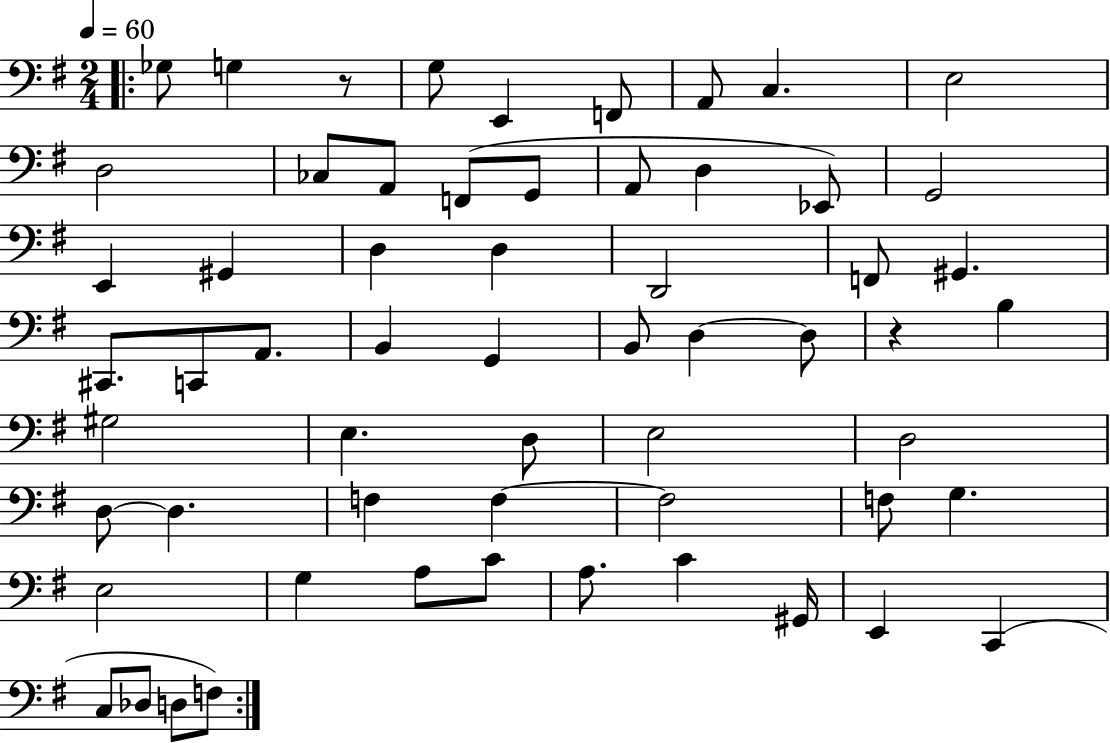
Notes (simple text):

Gb3/e G3/q R/e G3/e E2/q F2/e A2/e C3/q. E3/h D3/h Cb3/e A2/e F2/e G2/e A2/e D3/q Eb2/e G2/h E2/q G#2/q D3/q D3/q D2/h F2/e G#2/q. C#2/e. C2/e A2/e. B2/q G2/q B2/e D3/q D3/e R/q B3/q G#3/h E3/q. D3/e E3/h D3/h D3/e D3/q. F3/q F3/q F3/h F3/e G3/q. E3/h G3/q A3/e C4/e A3/e. C4/q G#2/s E2/q C2/q C3/e Db3/e D3/e F3/e